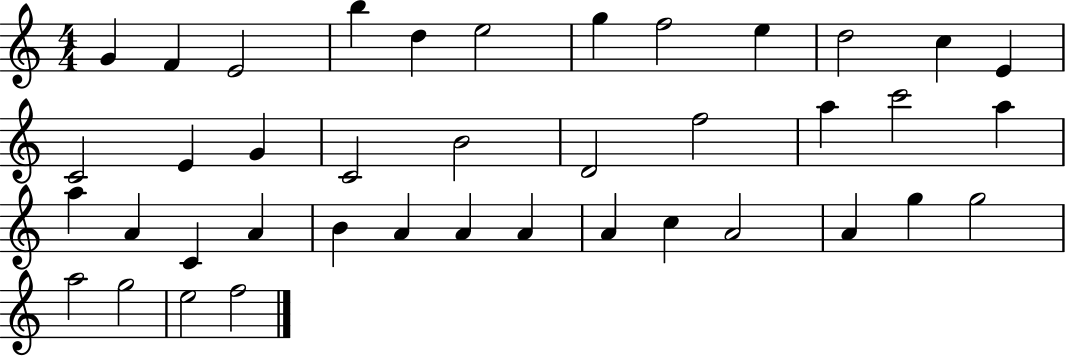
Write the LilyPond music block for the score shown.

{
  \clef treble
  \numericTimeSignature
  \time 4/4
  \key c \major
  g'4 f'4 e'2 | b''4 d''4 e''2 | g''4 f''2 e''4 | d''2 c''4 e'4 | \break c'2 e'4 g'4 | c'2 b'2 | d'2 f''2 | a''4 c'''2 a''4 | \break a''4 a'4 c'4 a'4 | b'4 a'4 a'4 a'4 | a'4 c''4 a'2 | a'4 g''4 g''2 | \break a''2 g''2 | e''2 f''2 | \bar "|."
}